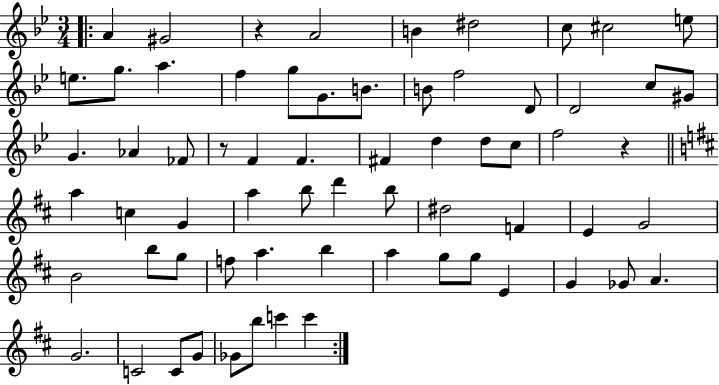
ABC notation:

X:1
T:
M:3/4
L:1/8
K:Bb
|: A2 ^G4 | z2 A4 | =B2 ^d4 | c ^c4 =e |
=e3/2 g3/2 a3 | f2 g G3/2 =B3/2 | =B f4 D | D4 c ^G |
G3 _A2 _F | z F2 F3 | ^F2 d2 d c | f4 z2 ||
K:Bm
a2 =c2 G2 | a2 b d'2 b | ^d4 =F2 | E2 G4 |
B4 b g | =f a3 b2 | a2 g g E2 | G2 _G A3 |
G6 | =C4 =C G | _G b =c'2 =c'2 :|